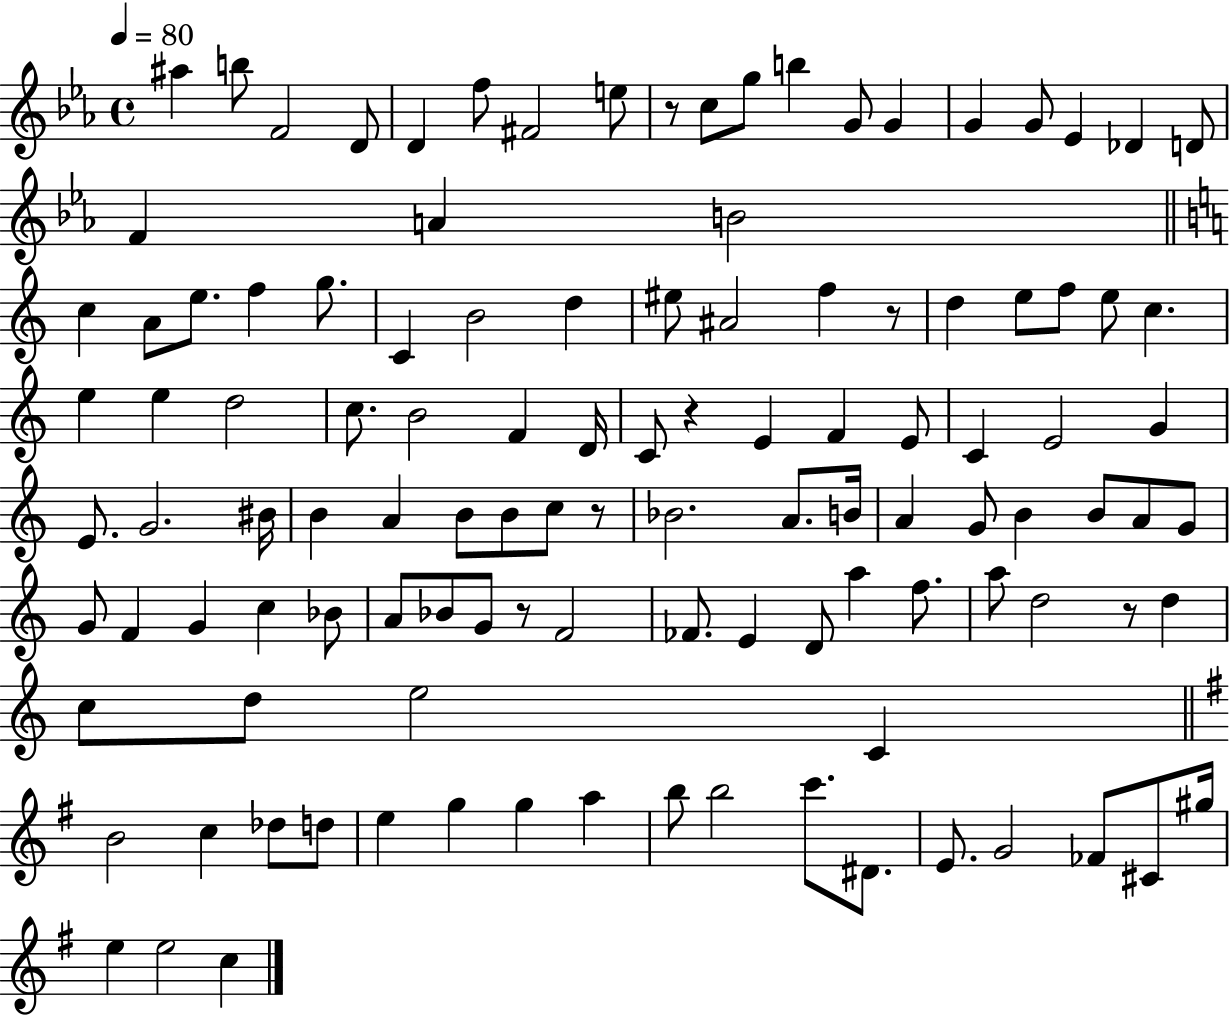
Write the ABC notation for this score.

X:1
T:
M:C
L:1/8
Q:1/4=80
K:Eb
^a2 =b F4 D | D2 f ^F4 =e | z c g =b2 G G2 | G2 G E2 _D2 =D |
F2 =A2 =B4 ||
K:Am
c2 A e3/2 f2 g3/2 | C2 B4 d2 | ^e ^A4 f2 z | d2 e f e c3 |
e2 e2 d4 | c3/2 B4 F2 D/2 | C z2 E2 F2 E | C2 E4 G2 |
E3/2 G6 ^B/2 | B2 A2 B B c z | _B6 A3/2 =B/2 | A2 G B2 B A G |
G F2 G2 c2 _B | A _B G z F4 | _F3/2 E2 D a2 =f3/2 | a d4 z d2 |
c d e4 C2 ||
K:G
B4 c2 _d =d | e2 g2 g2 a2 | b b4 c'3/2 ^D3/2 | E3/2 G4 _F ^C ^g/2 |
e2 e4 c2 |]